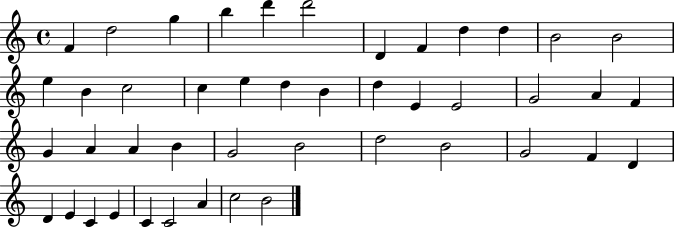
{
  \clef treble
  \time 4/4
  \defaultTimeSignature
  \key c \major
  f'4 d''2 g''4 | b''4 d'''4 d'''2 | d'4 f'4 d''4 d''4 | b'2 b'2 | \break e''4 b'4 c''2 | c''4 e''4 d''4 b'4 | d''4 e'4 e'2 | g'2 a'4 f'4 | \break g'4 a'4 a'4 b'4 | g'2 b'2 | d''2 b'2 | g'2 f'4 d'4 | \break d'4 e'4 c'4 e'4 | c'4 c'2 a'4 | c''2 b'2 | \bar "|."
}